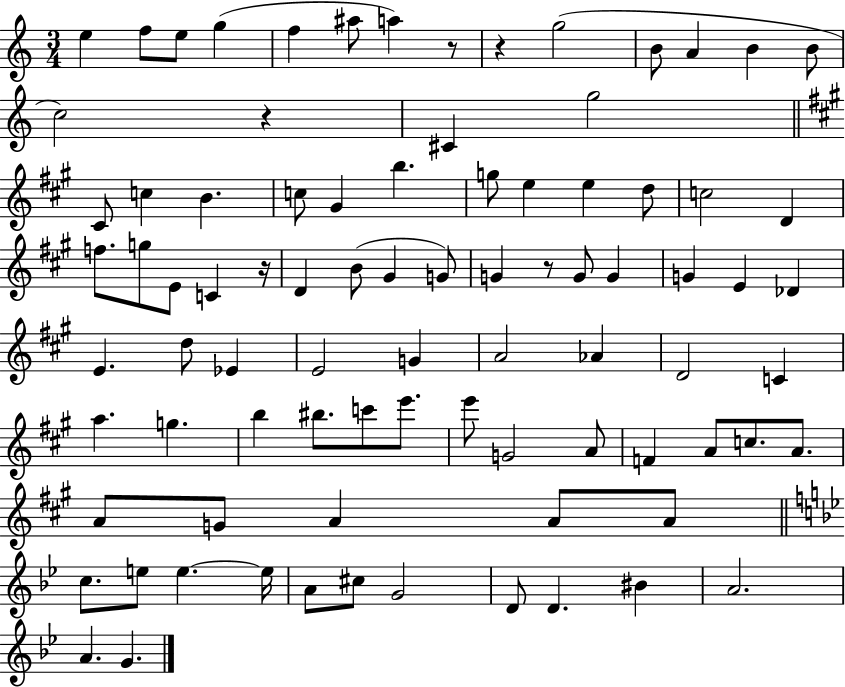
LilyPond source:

{
  \clef treble
  \numericTimeSignature
  \time 3/4
  \key c \major
  e''4 f''8 e''8 g''4( | f''4 ais''8 a''4) r8 | r4 g''2( | b'8 a'4 b'4 b'8 | \break c''2) r4 | cis'4 g''2 | \bar "||" \break \key a \major cis'8 c''4 b'4. | c''8 gis'4 b''4. | g''8 e''4 e''4 d''8 | c''2 d'4 | \break f''8. g''8 e'8 c'4 r16 | d'4 b'8( gis'4 g'8) | g'4 r8 g'8 g'4 | g'4 e'4 des'4 | \break e'4. d''8 ees'4 | e'2 g'4 | a'2 aes'4 | d'2 c'4 | \break a''4. g''4. | b''4 bis''8. c'''8 e'''8. | e'''8 g'2 a'8 | f'4 a'8 c''8. a'8. | \break a'8 g'8 a'4 a'8 a'8 | \bar "||" \break \key bes \major c''8. e''8 e''4.~ e''16 | a'8 cis''8 g'2 | d'8 d'4. bis'4 | a'2. | \break a'4. g'4. | \bar "|."
}